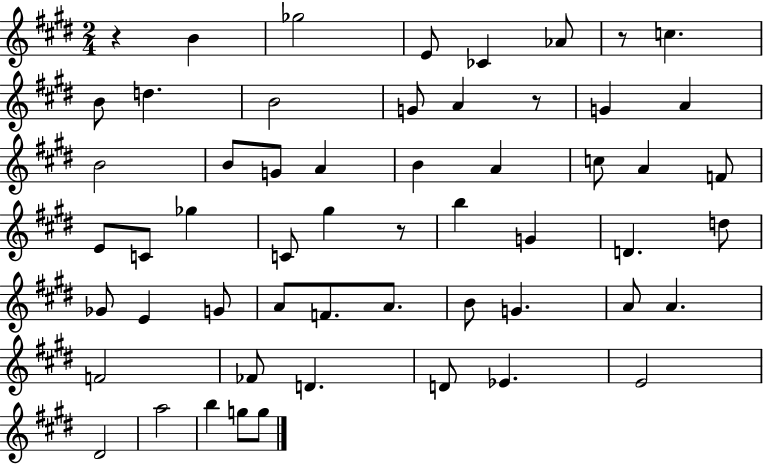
R/q B4/q Gb5/h E4/e Cb4/q Ab4/e R/e C5/q. B4/e D5/q. B4/h G4/e A4/q R/e G4/q A4/q B4/h B4/e G4/e A4/q B4/q A4/q C5/e A4/q F4/e E4/e C4/e Gb5/q C4/e G#5/q R/e B5/q G4/q D4/q. D5/e Gb4/e E4/q G4/e A4/e F4/e. A4/e. B4/e G4/q. A4/e A4/q. F4/h Fb4/e D4/q. D4/e Eb4/q. E4/h D#4/h A5/h B5/q G5/e G5/e